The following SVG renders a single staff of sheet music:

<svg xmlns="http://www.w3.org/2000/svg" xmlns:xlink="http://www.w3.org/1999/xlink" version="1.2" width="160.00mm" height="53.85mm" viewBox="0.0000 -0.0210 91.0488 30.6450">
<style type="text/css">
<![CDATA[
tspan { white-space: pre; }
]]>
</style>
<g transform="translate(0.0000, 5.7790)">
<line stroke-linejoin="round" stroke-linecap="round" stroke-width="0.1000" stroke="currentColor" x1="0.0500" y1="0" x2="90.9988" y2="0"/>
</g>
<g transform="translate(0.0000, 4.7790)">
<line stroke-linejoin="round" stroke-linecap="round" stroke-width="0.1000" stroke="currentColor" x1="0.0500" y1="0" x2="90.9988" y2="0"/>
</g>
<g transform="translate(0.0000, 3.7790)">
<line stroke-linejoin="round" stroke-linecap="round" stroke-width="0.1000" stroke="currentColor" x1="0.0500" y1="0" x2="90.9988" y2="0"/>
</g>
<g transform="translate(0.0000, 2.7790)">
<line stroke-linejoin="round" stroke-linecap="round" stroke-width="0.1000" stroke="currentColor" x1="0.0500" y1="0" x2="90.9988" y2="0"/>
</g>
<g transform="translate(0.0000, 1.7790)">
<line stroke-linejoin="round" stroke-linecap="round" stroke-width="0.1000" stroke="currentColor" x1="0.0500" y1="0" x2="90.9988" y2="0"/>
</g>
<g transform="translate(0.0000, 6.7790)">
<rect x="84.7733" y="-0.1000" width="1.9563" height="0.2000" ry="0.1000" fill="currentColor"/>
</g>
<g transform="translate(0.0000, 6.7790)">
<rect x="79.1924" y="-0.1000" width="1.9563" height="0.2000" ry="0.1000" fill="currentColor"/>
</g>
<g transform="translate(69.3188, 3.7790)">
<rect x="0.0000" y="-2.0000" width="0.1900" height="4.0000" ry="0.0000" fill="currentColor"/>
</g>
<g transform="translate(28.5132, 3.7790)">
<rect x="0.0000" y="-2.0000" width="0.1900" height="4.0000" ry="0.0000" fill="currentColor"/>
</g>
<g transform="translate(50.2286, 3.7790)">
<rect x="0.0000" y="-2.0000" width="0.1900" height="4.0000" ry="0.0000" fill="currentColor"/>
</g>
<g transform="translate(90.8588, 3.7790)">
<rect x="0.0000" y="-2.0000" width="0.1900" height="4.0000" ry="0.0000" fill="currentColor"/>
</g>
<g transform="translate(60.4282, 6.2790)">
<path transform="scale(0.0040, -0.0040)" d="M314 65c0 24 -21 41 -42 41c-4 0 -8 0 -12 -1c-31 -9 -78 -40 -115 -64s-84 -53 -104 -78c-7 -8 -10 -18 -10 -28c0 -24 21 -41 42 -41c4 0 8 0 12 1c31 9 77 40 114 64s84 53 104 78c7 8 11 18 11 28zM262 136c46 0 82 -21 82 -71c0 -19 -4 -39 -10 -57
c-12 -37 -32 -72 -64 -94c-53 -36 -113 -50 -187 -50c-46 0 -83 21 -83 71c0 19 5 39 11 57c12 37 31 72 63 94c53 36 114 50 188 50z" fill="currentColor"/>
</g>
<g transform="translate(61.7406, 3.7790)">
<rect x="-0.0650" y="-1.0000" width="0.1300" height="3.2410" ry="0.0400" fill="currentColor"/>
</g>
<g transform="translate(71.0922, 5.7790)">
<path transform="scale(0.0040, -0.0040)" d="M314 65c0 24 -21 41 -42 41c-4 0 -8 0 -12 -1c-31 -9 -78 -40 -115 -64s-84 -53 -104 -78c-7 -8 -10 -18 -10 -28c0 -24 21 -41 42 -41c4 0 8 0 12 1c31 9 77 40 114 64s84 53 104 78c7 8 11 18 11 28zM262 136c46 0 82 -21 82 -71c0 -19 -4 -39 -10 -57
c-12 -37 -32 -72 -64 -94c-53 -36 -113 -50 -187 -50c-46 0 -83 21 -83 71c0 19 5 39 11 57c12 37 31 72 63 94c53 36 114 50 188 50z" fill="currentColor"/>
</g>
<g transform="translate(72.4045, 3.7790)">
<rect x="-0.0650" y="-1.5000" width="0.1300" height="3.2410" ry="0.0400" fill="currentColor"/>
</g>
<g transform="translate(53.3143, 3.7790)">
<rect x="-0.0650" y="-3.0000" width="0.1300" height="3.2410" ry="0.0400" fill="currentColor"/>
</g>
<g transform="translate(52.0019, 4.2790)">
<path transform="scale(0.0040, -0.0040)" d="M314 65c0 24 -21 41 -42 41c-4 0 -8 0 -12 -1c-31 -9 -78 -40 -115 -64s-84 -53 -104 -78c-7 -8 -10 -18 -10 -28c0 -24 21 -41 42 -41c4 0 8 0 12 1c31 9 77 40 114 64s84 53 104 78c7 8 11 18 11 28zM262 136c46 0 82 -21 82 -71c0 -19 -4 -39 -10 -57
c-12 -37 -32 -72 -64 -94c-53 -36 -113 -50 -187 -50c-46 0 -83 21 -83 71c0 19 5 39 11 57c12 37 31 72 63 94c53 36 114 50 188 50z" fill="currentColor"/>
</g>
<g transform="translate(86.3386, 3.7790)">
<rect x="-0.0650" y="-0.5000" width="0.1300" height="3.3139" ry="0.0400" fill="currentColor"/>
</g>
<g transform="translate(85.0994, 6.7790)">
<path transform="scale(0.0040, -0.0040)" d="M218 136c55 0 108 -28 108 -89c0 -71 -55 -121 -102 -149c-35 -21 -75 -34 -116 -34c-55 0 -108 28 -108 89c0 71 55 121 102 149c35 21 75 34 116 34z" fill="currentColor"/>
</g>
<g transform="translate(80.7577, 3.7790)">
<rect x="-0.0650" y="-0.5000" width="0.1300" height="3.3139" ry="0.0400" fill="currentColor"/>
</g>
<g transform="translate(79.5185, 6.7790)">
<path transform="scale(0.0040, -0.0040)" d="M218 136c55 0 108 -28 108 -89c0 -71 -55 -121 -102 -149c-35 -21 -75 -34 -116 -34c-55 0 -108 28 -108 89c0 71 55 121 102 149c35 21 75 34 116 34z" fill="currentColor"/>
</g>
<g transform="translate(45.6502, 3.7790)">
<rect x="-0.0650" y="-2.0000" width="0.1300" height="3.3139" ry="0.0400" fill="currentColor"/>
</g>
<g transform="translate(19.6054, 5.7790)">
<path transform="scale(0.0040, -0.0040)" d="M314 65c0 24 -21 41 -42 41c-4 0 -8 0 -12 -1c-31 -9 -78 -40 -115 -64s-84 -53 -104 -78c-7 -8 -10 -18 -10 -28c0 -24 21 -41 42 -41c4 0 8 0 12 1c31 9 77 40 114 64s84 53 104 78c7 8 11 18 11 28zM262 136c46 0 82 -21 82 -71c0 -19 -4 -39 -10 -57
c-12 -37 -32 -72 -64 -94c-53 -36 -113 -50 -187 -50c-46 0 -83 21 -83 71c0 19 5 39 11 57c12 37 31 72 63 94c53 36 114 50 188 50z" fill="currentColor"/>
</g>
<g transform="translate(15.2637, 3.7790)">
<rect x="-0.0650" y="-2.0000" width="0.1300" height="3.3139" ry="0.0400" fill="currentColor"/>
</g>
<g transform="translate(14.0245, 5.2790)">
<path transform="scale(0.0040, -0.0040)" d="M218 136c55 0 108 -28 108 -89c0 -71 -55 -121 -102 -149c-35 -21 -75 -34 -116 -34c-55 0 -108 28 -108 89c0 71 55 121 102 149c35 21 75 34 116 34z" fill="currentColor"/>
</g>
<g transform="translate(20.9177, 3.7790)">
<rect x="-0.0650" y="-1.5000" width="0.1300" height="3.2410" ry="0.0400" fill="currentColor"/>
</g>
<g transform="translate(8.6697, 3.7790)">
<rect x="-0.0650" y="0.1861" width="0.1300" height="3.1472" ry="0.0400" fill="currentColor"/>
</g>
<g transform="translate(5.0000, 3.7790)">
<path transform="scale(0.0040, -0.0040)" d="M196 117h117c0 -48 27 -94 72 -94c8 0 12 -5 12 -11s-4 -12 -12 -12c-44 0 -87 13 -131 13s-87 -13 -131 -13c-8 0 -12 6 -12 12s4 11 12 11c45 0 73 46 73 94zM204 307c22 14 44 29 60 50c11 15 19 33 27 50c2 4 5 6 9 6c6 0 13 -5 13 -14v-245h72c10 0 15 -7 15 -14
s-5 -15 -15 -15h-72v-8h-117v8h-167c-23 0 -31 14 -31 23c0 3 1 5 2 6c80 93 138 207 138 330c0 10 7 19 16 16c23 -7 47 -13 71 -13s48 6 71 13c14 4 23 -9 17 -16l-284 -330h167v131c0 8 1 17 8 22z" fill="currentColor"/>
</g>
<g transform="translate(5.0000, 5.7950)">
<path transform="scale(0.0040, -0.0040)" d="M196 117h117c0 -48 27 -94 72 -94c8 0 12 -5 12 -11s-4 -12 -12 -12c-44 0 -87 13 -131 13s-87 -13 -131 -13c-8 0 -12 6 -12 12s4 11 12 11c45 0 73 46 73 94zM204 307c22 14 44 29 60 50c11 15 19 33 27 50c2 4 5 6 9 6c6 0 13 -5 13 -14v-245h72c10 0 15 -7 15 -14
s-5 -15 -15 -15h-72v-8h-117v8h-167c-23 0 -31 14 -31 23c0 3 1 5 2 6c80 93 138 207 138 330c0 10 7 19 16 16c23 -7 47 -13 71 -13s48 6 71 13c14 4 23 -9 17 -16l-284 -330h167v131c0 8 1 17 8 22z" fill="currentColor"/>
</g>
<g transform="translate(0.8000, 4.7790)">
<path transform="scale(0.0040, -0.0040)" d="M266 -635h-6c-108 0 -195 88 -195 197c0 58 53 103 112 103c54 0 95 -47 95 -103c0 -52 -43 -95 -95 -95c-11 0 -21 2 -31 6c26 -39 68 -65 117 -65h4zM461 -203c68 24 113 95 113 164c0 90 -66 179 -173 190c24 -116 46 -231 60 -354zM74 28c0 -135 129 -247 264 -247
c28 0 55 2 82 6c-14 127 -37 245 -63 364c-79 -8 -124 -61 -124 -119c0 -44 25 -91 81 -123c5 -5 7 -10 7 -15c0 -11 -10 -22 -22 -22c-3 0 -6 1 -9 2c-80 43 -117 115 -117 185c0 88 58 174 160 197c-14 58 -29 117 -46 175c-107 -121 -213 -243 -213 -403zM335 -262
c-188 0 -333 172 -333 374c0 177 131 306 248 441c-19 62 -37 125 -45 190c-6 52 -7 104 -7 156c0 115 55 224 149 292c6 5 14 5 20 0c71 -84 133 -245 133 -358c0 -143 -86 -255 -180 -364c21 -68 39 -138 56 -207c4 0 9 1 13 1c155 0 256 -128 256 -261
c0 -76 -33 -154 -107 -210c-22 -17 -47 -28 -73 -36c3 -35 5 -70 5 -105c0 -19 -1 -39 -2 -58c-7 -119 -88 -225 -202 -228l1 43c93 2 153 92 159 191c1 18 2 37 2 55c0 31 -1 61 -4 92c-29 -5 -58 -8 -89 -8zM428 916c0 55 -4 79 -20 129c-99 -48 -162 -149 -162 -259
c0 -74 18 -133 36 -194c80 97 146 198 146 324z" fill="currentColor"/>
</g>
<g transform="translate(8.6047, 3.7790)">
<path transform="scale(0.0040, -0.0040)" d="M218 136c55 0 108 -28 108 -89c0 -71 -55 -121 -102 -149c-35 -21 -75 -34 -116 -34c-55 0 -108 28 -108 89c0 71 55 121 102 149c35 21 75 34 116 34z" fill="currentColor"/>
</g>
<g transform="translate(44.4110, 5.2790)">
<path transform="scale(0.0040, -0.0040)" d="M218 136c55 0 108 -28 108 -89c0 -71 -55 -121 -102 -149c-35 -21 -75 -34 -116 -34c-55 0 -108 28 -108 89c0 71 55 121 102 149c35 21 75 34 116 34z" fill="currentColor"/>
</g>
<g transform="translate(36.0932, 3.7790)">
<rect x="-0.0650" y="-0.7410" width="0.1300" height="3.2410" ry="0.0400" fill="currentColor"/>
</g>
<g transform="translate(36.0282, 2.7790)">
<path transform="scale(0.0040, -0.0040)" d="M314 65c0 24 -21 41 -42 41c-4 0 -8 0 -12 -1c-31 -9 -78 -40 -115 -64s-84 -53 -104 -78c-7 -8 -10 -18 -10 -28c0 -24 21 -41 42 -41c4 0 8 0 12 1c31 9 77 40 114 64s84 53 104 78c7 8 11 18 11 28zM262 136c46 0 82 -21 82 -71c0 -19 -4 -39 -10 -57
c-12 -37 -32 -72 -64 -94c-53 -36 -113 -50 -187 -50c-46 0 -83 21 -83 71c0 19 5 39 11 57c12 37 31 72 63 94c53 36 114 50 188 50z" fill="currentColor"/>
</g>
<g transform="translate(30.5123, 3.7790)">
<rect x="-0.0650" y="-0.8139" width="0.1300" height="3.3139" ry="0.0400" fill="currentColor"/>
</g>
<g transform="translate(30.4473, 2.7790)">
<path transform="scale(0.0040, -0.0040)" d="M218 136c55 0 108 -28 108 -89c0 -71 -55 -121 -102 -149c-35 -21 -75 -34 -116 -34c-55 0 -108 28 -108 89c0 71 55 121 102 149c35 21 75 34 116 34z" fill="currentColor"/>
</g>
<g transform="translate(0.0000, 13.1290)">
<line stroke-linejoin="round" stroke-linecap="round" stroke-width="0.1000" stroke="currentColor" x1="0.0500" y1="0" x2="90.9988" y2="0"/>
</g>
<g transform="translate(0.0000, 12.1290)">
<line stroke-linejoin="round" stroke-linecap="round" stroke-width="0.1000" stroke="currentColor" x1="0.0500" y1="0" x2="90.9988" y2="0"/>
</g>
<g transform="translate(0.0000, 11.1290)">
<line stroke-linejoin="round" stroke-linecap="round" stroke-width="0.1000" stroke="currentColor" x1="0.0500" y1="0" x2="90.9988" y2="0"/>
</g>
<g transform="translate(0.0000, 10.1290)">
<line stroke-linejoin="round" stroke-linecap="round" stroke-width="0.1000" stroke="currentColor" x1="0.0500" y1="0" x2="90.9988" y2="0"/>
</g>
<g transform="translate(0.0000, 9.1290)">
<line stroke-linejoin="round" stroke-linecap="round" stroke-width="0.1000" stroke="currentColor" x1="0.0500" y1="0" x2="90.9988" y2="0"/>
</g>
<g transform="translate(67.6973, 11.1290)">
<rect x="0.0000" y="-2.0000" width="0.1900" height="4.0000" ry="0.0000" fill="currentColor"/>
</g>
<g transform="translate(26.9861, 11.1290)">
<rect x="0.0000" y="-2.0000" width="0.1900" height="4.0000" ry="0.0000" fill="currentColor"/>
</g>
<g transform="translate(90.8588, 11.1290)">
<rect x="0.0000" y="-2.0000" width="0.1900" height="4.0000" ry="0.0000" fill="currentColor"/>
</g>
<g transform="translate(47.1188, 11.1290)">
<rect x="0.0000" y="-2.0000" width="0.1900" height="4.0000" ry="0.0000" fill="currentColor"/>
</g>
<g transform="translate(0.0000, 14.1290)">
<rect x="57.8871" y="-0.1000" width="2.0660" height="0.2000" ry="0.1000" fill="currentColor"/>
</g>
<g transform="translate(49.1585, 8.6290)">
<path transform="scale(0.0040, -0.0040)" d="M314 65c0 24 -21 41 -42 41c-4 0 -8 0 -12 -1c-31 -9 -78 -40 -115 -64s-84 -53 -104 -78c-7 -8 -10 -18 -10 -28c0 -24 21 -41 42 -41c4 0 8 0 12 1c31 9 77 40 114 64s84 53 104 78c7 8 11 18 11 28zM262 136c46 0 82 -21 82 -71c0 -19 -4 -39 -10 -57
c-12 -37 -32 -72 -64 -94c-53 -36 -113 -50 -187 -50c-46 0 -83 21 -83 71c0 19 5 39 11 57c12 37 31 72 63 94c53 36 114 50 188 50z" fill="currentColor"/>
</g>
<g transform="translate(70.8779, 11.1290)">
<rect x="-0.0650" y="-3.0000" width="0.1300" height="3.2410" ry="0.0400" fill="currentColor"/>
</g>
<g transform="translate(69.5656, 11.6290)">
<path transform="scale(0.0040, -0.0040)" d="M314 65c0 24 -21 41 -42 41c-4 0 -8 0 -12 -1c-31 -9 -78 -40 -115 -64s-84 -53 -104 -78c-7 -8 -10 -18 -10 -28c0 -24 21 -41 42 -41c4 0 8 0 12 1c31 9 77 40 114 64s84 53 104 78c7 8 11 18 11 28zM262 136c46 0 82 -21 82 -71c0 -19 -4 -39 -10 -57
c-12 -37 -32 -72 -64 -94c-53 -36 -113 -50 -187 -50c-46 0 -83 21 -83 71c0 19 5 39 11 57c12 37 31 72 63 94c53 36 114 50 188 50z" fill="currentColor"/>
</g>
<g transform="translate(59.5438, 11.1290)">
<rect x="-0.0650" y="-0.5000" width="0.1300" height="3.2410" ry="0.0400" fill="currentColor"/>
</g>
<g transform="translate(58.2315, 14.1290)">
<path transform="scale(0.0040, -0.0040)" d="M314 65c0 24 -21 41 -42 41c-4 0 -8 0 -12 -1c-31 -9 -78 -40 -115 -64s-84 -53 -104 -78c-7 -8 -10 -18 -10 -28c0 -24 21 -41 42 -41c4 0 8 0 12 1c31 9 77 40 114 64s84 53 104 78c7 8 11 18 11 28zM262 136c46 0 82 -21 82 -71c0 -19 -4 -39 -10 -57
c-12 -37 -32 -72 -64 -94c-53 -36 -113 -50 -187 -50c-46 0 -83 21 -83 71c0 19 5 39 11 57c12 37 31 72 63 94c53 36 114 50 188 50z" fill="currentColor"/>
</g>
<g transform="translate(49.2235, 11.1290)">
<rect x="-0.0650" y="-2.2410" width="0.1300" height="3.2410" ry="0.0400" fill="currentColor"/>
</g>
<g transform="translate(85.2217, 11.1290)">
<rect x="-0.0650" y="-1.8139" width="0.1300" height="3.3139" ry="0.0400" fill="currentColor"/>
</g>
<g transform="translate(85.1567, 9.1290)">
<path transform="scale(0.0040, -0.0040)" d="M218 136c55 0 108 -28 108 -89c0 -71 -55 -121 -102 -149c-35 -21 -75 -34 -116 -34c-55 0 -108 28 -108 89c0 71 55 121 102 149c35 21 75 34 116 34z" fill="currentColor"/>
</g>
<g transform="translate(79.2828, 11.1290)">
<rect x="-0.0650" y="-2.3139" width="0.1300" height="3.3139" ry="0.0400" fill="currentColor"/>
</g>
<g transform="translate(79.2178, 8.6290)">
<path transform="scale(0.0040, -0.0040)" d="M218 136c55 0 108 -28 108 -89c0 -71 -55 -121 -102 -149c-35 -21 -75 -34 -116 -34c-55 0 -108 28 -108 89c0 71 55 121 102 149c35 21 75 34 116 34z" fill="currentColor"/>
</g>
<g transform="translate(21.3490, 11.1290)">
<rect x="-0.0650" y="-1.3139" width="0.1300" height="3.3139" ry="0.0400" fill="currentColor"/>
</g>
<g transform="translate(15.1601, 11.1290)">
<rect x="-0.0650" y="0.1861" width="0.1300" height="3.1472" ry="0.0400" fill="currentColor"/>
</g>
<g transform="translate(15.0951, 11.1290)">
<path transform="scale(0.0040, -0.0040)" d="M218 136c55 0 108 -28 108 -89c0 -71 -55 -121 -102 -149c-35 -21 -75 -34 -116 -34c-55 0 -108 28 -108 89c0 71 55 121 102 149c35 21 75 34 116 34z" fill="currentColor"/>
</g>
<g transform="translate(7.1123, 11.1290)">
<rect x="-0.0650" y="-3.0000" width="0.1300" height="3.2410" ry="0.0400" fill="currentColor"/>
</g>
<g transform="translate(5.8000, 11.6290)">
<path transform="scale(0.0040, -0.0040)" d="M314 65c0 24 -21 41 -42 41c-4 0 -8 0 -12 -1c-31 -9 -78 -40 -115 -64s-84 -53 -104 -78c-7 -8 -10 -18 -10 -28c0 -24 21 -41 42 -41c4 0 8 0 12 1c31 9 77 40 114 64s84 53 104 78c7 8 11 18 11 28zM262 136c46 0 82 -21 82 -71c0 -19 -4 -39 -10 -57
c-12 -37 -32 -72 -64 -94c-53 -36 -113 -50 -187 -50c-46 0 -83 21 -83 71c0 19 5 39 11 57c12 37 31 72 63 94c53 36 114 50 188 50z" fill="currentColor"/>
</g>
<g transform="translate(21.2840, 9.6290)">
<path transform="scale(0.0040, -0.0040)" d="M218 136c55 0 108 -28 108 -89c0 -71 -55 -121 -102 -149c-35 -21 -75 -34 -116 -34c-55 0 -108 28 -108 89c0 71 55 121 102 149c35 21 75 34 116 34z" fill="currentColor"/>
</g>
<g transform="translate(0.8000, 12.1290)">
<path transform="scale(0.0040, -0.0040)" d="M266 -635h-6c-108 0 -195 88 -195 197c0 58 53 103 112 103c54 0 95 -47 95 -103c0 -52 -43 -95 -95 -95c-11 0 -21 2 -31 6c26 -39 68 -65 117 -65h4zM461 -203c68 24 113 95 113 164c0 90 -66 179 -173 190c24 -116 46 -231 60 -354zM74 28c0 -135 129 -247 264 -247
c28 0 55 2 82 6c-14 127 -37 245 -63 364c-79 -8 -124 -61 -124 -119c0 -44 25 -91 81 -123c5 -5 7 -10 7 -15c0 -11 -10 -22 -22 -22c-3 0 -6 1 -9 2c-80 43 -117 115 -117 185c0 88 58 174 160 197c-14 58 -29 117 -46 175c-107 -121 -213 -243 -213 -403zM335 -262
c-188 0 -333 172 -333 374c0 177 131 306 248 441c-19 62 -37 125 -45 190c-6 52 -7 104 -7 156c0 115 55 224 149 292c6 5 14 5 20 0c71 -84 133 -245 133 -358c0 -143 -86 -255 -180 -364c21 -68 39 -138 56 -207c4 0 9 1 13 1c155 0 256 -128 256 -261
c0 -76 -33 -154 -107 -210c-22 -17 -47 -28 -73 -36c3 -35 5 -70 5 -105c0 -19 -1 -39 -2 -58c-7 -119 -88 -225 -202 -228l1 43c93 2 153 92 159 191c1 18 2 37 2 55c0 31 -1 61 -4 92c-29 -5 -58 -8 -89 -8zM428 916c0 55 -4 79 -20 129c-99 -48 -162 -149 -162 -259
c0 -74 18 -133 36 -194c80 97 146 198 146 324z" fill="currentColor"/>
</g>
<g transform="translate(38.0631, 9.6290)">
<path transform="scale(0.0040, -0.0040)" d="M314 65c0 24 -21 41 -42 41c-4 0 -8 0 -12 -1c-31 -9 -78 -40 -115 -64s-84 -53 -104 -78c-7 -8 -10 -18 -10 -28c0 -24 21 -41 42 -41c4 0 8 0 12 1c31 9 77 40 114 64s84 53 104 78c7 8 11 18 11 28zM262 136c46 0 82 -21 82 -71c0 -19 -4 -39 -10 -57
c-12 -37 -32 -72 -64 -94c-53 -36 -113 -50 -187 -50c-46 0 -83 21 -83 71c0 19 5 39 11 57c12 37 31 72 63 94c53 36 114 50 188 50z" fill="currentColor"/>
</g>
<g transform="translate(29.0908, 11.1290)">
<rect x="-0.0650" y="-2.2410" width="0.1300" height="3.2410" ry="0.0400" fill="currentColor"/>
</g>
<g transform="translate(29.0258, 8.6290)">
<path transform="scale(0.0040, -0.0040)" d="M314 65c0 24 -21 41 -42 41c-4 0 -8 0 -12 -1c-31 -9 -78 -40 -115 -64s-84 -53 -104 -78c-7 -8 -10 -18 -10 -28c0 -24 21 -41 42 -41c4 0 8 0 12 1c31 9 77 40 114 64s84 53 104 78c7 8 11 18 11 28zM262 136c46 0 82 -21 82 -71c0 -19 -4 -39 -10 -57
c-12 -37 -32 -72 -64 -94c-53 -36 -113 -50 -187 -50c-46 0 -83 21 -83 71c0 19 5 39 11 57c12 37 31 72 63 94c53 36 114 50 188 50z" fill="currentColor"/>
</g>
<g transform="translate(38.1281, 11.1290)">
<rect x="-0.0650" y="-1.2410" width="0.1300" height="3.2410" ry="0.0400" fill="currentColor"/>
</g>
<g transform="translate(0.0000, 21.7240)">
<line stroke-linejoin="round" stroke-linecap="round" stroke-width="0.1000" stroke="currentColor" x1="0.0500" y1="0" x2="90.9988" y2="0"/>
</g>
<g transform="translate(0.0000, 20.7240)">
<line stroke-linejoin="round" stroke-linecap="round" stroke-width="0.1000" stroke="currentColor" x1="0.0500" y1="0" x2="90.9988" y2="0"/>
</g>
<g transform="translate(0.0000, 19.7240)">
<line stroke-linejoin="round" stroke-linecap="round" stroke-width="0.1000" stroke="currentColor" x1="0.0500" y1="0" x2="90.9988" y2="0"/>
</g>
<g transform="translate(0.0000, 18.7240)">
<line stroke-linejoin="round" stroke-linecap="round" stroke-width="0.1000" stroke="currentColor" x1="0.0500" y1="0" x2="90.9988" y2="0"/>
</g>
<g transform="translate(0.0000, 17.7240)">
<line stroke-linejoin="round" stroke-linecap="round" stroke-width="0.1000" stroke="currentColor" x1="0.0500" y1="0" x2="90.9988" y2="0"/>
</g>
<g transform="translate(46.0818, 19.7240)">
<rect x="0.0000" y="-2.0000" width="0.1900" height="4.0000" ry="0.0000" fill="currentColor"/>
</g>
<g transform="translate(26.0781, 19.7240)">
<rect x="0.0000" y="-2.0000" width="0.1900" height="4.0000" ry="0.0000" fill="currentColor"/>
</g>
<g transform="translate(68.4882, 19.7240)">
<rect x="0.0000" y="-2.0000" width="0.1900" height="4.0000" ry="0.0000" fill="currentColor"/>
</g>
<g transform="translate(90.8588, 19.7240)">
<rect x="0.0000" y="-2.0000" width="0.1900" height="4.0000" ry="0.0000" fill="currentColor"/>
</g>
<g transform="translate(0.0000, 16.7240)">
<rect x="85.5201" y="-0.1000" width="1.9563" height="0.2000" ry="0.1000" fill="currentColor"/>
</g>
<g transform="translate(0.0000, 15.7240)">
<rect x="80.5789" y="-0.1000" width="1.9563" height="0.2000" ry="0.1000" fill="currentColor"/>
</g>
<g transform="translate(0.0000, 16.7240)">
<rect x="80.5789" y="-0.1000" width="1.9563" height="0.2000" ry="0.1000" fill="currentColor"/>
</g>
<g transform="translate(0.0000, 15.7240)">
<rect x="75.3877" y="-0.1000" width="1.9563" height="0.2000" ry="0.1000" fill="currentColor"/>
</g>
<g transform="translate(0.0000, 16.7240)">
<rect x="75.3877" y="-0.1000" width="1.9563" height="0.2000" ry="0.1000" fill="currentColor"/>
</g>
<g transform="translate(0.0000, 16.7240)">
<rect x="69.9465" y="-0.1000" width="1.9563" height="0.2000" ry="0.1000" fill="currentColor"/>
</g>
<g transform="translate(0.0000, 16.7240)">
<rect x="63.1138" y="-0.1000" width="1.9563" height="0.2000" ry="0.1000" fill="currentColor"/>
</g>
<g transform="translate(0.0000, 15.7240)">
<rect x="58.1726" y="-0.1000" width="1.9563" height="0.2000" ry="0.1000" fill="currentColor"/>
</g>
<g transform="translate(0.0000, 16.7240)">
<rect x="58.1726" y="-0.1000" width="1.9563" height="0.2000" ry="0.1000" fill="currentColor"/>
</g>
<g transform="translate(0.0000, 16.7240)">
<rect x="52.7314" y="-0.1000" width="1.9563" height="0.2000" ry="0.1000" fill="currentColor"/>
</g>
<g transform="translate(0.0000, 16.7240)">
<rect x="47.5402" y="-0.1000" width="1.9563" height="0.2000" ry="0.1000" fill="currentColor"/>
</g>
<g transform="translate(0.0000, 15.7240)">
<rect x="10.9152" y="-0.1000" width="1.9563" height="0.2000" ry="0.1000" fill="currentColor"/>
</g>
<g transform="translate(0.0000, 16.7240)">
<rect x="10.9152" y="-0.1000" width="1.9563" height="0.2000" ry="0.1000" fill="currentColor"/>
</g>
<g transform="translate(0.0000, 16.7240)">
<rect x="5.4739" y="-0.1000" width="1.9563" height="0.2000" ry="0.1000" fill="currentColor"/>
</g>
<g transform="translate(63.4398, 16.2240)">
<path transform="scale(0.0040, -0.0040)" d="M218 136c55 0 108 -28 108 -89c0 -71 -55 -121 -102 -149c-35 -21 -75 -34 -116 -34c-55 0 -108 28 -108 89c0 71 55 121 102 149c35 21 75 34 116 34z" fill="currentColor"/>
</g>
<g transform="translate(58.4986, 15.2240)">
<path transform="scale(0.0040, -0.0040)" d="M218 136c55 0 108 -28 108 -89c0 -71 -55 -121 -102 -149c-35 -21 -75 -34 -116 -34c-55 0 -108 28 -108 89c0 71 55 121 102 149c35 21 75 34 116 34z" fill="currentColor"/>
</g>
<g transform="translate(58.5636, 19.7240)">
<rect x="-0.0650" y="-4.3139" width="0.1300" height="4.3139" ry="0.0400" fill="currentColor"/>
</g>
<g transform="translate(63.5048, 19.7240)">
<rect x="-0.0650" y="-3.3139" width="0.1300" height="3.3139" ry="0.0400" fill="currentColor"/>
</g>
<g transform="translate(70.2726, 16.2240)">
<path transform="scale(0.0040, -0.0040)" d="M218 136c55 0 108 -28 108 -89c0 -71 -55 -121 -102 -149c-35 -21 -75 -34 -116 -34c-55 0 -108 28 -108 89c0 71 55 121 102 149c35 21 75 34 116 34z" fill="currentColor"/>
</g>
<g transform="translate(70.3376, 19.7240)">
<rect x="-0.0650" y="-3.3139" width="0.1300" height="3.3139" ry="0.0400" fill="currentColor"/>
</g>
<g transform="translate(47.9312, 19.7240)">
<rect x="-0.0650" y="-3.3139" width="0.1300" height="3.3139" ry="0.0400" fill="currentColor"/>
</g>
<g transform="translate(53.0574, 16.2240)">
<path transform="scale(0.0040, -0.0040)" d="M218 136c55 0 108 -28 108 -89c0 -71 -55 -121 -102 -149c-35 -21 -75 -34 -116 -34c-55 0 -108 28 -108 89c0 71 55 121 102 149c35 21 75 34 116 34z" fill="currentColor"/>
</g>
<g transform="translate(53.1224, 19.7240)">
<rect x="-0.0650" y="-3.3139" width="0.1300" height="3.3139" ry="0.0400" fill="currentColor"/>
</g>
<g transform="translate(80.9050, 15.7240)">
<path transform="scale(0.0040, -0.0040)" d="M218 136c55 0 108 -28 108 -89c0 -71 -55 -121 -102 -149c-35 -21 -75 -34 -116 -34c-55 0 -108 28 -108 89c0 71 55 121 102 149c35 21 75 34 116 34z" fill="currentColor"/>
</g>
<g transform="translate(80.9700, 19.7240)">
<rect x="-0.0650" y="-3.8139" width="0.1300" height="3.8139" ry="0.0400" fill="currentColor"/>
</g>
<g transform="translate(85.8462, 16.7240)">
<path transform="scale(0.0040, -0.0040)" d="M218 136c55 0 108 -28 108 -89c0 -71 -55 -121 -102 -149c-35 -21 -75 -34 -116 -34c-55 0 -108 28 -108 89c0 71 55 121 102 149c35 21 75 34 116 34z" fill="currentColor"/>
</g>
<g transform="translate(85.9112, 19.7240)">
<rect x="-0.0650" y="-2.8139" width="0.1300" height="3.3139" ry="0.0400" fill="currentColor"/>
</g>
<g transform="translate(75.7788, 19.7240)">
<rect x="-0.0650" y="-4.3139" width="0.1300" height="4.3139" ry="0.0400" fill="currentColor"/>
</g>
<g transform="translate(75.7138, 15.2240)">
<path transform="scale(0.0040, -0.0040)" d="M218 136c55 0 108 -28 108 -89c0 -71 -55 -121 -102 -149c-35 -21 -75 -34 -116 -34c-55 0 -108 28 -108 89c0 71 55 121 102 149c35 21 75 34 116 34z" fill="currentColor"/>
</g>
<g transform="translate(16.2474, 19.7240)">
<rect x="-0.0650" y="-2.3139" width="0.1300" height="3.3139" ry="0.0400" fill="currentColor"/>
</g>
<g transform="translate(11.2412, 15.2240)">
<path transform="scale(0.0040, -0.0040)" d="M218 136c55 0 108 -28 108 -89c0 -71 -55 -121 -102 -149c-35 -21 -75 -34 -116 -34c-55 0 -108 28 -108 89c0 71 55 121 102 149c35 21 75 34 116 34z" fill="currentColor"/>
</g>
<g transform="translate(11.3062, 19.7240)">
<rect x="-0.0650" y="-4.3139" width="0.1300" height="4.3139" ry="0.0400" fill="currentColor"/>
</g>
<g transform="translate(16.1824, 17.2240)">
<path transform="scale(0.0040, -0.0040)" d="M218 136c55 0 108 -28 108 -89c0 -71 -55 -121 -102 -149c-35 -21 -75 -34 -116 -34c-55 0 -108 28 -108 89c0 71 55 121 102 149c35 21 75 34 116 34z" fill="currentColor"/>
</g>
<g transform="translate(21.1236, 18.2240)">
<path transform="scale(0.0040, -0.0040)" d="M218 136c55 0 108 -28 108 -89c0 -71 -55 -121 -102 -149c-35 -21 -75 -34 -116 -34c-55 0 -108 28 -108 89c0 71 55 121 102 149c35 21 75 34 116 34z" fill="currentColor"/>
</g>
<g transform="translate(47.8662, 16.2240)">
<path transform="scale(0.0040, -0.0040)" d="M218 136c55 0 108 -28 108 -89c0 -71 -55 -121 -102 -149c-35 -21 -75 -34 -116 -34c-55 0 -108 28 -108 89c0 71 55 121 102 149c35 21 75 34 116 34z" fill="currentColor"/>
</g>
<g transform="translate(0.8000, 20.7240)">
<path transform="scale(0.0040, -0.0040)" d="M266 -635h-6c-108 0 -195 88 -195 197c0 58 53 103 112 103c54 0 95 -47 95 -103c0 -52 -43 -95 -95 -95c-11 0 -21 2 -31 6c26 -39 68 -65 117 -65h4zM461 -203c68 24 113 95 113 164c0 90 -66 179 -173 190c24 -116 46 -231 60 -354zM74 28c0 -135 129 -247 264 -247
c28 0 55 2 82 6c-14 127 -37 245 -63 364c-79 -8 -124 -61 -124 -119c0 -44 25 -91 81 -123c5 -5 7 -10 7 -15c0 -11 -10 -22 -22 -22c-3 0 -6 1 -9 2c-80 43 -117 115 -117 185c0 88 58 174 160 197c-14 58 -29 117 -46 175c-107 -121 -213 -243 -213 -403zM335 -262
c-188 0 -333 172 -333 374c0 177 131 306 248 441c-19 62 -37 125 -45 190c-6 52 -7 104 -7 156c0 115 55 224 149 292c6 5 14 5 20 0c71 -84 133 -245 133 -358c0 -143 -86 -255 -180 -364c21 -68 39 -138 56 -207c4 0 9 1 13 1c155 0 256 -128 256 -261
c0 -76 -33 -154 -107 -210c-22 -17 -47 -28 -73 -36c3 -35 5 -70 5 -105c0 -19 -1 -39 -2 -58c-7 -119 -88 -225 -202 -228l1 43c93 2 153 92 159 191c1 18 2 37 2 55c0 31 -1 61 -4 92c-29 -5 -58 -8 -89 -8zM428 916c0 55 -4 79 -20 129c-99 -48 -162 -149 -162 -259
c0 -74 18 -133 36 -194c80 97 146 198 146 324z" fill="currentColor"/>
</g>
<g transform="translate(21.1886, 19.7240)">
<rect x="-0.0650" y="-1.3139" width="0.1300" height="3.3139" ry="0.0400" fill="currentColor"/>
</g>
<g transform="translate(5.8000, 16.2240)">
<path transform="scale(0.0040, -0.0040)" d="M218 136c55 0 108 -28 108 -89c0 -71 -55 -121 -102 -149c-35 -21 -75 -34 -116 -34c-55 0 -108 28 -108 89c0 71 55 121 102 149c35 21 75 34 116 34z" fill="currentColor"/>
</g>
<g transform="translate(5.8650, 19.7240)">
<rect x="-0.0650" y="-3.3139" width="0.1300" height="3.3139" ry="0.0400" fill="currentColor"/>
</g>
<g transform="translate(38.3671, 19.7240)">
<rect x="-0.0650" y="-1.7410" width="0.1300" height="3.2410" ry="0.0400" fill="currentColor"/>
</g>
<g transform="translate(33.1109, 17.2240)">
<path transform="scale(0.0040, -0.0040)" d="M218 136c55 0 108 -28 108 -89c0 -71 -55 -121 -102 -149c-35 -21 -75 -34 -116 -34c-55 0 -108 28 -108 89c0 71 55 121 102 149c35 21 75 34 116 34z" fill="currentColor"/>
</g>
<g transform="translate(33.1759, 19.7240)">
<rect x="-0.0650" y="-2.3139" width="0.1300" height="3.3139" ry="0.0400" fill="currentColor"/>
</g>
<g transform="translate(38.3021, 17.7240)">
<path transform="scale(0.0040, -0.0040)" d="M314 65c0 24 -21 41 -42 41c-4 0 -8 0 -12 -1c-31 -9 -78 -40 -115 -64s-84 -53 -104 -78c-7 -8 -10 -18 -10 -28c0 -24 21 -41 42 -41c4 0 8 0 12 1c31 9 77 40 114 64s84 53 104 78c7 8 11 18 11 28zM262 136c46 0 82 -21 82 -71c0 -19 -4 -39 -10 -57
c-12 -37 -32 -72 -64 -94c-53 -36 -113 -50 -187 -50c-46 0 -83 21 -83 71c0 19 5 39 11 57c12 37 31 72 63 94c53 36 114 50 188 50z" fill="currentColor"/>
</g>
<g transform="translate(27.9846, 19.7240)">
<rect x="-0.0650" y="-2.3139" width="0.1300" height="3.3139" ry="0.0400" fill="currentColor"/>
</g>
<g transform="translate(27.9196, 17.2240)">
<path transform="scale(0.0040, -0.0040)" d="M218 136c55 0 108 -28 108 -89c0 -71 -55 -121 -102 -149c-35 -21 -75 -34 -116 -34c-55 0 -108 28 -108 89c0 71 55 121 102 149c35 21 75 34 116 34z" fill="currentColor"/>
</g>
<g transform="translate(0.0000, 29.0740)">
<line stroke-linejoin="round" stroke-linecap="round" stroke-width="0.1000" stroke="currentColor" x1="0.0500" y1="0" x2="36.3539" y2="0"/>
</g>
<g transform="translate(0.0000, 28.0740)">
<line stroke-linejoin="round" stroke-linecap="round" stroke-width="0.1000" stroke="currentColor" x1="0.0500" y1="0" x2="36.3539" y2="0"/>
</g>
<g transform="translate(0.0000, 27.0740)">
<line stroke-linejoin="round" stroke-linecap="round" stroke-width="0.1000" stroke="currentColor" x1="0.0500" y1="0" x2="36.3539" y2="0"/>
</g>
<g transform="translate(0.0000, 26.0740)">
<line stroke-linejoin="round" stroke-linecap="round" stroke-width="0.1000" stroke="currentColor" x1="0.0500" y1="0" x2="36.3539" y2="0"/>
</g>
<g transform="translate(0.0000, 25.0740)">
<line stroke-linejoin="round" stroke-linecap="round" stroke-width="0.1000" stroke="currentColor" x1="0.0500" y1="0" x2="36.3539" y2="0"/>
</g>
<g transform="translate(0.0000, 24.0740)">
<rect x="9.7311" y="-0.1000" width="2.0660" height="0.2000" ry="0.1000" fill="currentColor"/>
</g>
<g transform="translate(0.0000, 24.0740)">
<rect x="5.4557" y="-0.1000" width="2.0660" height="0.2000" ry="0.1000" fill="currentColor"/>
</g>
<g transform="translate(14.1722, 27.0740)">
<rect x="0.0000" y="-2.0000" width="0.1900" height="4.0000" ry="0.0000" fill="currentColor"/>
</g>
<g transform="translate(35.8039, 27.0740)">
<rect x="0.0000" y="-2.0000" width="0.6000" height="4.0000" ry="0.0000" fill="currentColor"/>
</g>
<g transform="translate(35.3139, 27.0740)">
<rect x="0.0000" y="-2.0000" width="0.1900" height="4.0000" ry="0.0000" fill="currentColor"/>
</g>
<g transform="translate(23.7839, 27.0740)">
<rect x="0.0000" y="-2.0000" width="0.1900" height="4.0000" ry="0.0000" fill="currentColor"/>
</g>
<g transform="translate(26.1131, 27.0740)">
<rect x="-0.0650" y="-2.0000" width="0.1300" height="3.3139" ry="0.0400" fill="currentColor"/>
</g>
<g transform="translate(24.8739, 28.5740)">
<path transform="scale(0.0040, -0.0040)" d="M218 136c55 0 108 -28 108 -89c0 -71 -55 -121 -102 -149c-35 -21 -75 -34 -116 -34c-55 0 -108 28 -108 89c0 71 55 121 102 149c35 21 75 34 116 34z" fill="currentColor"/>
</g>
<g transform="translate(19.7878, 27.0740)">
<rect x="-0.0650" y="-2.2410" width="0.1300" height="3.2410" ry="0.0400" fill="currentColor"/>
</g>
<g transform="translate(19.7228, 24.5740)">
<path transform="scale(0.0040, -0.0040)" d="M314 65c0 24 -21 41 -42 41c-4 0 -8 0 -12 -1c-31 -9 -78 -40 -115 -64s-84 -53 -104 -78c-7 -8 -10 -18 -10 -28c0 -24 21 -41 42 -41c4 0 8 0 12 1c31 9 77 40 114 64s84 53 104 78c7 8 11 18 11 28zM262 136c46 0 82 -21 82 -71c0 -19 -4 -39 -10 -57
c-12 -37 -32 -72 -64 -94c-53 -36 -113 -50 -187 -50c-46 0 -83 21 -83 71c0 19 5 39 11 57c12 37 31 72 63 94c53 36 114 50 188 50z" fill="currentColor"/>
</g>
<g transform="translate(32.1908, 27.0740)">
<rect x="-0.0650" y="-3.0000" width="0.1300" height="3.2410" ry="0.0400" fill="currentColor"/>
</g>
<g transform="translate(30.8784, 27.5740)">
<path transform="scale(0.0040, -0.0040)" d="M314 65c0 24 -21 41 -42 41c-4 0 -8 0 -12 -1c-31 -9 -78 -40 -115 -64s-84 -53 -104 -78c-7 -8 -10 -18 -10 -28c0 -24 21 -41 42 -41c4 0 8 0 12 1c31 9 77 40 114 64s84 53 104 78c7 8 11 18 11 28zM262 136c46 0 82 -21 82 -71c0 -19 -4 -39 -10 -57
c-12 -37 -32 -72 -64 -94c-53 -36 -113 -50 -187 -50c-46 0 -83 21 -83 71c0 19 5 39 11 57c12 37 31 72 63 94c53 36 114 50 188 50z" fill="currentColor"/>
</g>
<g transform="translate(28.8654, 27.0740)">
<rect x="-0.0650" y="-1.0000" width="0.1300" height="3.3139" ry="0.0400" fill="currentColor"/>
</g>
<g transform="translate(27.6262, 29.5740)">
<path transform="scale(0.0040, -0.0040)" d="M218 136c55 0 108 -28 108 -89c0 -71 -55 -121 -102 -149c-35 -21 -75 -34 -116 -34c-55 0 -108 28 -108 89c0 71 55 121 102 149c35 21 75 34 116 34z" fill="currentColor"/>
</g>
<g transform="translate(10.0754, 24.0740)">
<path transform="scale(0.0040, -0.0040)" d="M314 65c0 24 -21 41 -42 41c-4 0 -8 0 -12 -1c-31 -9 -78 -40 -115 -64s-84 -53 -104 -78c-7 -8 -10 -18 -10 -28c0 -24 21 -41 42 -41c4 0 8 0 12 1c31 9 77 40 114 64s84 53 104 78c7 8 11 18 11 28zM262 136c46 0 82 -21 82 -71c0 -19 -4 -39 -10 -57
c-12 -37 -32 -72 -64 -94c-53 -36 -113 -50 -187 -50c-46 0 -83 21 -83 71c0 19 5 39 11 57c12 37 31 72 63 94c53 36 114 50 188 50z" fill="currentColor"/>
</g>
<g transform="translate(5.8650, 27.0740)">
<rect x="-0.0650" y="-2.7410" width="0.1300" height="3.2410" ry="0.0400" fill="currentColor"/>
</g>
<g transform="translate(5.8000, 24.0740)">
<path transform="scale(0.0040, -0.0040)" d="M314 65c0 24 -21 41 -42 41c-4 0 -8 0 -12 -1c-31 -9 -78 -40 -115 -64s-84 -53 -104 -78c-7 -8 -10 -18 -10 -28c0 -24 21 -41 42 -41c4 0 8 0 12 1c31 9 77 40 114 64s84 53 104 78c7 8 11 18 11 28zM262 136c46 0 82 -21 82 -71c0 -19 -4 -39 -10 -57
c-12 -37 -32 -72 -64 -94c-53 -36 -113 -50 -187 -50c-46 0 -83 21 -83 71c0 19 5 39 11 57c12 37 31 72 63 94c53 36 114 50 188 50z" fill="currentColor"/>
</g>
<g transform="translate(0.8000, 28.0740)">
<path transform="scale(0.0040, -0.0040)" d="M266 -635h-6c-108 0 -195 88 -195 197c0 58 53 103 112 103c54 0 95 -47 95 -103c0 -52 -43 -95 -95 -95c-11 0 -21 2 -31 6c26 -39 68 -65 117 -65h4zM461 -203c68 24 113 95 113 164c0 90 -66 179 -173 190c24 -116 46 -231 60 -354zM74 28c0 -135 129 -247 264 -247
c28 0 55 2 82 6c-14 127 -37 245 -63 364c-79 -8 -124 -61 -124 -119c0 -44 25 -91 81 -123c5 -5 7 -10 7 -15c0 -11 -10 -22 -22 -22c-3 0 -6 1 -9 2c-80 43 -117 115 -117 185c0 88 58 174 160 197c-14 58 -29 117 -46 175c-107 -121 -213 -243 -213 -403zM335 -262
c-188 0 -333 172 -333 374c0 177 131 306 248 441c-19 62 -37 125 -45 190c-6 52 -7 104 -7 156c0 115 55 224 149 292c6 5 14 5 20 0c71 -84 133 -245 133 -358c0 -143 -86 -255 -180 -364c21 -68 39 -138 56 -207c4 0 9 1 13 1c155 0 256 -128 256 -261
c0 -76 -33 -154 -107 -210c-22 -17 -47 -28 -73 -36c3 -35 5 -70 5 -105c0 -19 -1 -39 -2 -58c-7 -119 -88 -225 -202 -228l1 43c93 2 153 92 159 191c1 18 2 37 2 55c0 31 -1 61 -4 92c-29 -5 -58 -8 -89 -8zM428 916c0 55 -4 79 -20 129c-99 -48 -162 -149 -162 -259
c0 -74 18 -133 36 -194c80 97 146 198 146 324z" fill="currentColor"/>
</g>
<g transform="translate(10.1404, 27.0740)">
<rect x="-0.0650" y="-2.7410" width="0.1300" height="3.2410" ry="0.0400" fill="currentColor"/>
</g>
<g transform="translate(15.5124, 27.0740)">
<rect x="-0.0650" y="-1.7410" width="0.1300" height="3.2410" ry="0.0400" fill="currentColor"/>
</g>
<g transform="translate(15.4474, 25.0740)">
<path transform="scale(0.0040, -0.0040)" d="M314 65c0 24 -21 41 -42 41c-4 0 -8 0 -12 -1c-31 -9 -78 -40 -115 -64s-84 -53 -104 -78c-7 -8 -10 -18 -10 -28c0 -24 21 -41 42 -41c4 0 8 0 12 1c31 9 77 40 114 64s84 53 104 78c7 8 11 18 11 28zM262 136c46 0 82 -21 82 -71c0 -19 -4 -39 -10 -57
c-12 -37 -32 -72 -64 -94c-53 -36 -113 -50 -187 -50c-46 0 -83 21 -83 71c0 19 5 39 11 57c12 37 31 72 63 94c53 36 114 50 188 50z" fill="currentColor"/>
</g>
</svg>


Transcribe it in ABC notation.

X:1
T:
M:4/4
L:1/8
K:C
B2 F2 E4 | d2 d4 F2 | A4 D4 | E4 C2 C2 |
A4 B2 e2 | g4 e4 | g4 C4 | A4 g2 f2 |
b2 d'2 g2 e2 | g2 g2 f4 | b2 b2 d'2 b2 | b2 d'2 c'2 a2 |
a4 a4 | f4 g4 | F2 D2 A4 |]